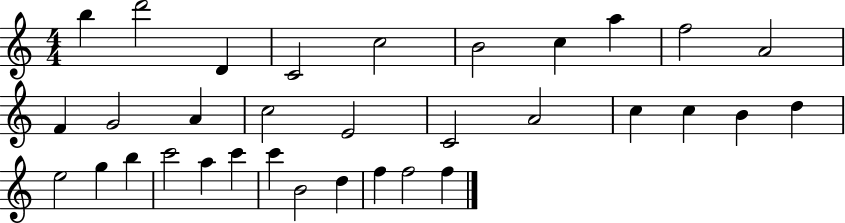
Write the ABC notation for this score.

X:1
T:
M:4/4
L:1/8
K:C
b2 d'4 D2 | C4 c4 | B4 c2 a2 | f4 A4 |
F2 G4 A2 | c4 E4 | C4 A4 | c2 c2 B2 d2 |
e4 g2 b2 | c'4 a2 c'2 | c'2 B4 d2 | f2 f4 f2 |]